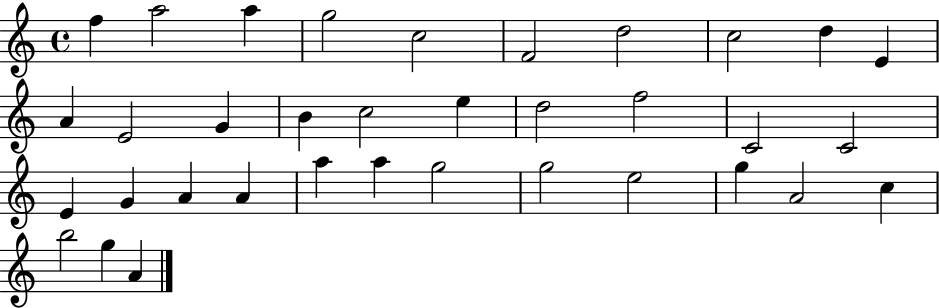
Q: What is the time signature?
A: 4/4